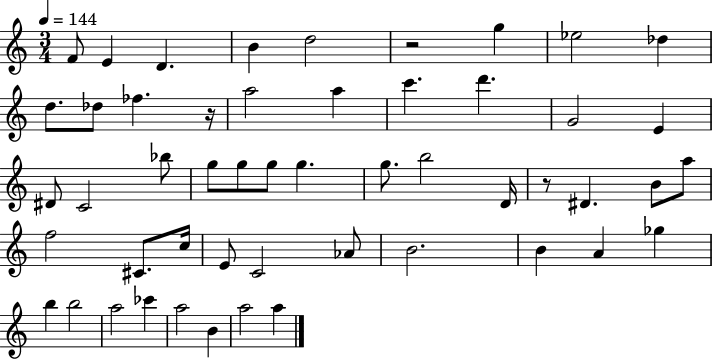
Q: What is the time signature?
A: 3/4